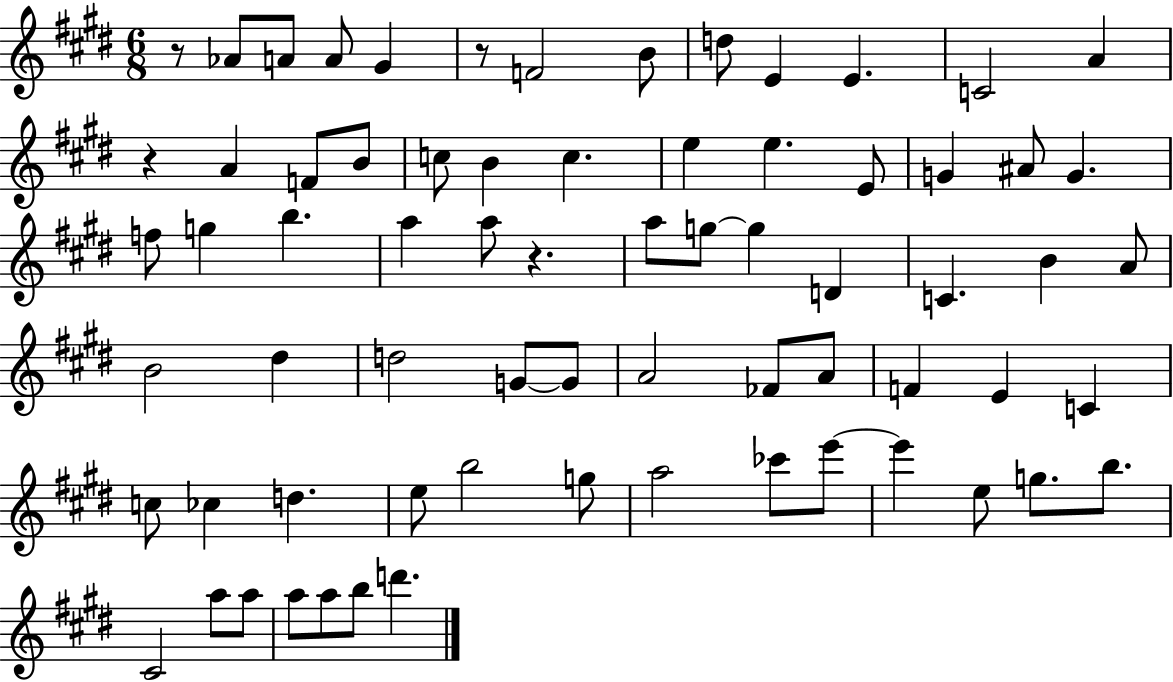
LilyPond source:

{
  \clef treble
  \numericTimeSignature
  \time 6/8
  \key e \major
  r8 aes'8 a'8 a'8 gis'4 | r8 f'2 b'8 | d''8 e'4 e'4. | c'2 a'4 | \break r4 a'4 f'8 b'8 | c''8 b'4 c''4. | e''4 e''4. e'8 | g'4 ais'8 g'4. | \break f''8 g''4 b''4. | a''4 a''8 r4. | a''8 g''8~ g''4 d'4 | c'4. b'4 a'8 | \break b'2 dis''4 | d''2 g'8~ g'8 | a'2 fes'8 a'8 | f'4 e'4 c'4 | \break c''8 ces''4 d''4. | e''8 b''2 g''8 | a''2 ces'''8 e'''8~ | e'''4 e''8 g''8. b''8. | \break cis'2 a''8 a''8 | a''8 a''8 b''8 d'''4. | \bar "|."
}